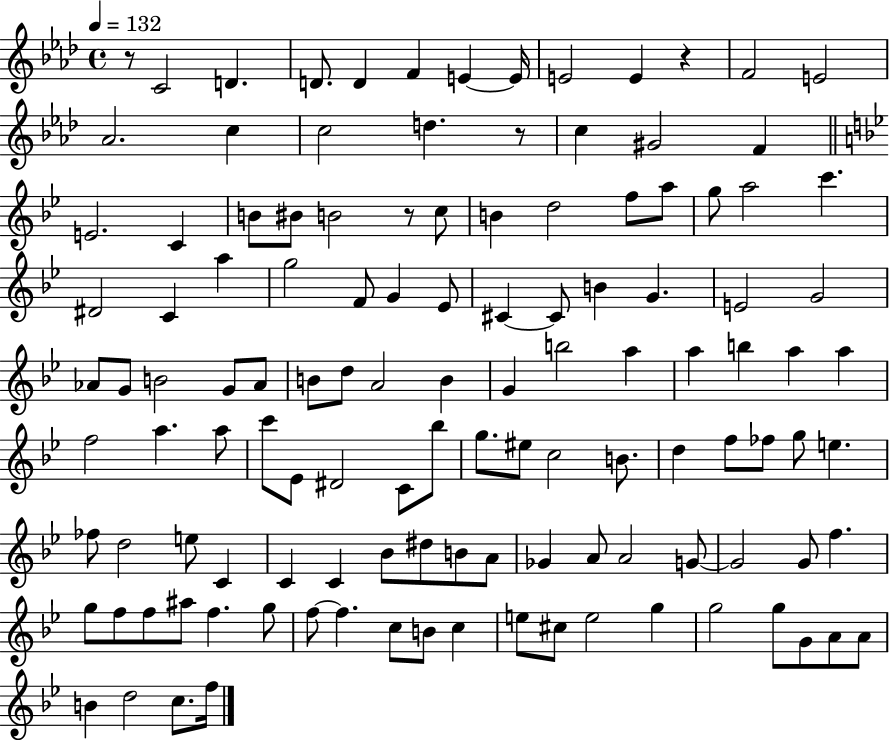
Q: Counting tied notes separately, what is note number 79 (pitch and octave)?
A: D5